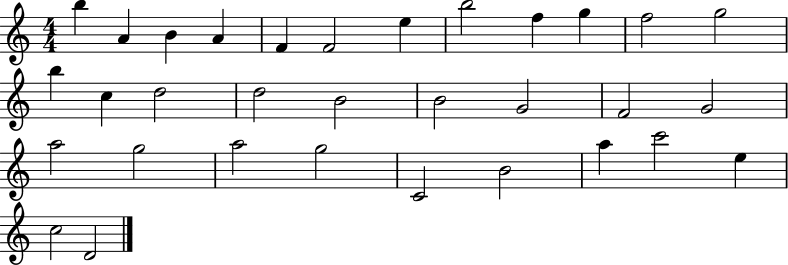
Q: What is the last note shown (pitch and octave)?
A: D4